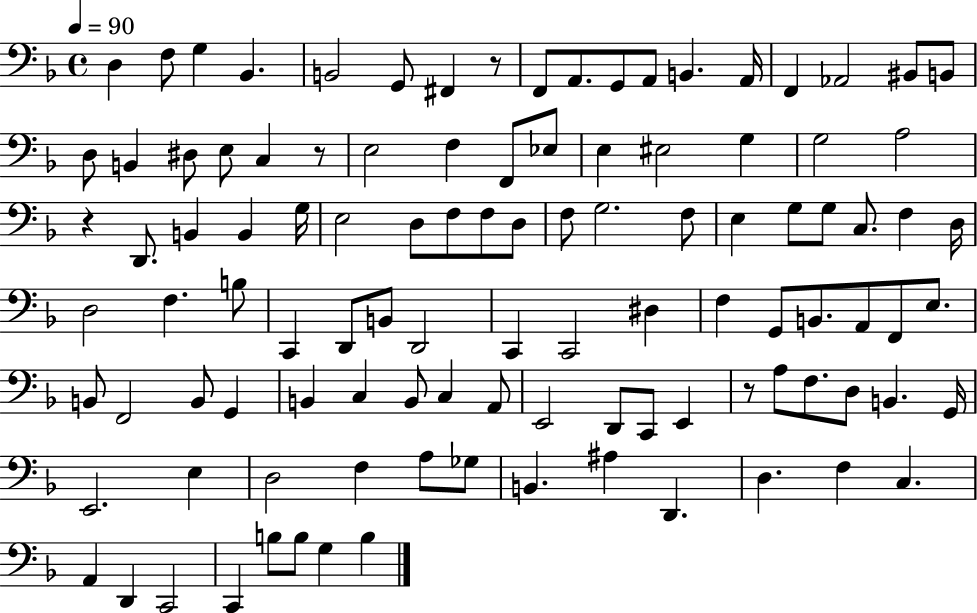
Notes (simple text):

D3/q F3/e G3/q Bb2/q. B2/h G2/e F#2/q R/e F2/e A2/e. G2/e A2/e B2/q. A2/s F2/q Ab2/h B#2/e B2/e D3/e B2/q D#3/e E3/e C3/q R/e E3/h F3/q F2/e Eb3/e E3/q E#3/h G3/q G3/h A3/h R/q D2/e. B2/q B2/q G3/s E3/h D3/e F3/e F3/e D3/e F3/e G3/h. F3/e E3/q G3/e G3/e C3/e. F3/q D3/s D3/h F3/q. B3/e C2/q D2/e B2/e D2/h C2/q C2/h D#3/q F3/q G2/e B2/e. A2/e F2/e E3/e. B2/e F2/h B2/e G2/q B2/q C3/q B2/e C3/q A2/e E2/h D2/e C2/e E2/q R/e A3/e F3/e. D3/e B2/q. G2/s E2/h. E3/q D3/h F3/q A3/e Gb3/e B2/q. A#3/q D2/q. D3/q. F3/q C3/q. A2/q D2/q C2/h C2/q B3/e B3/e G3/q B3/q